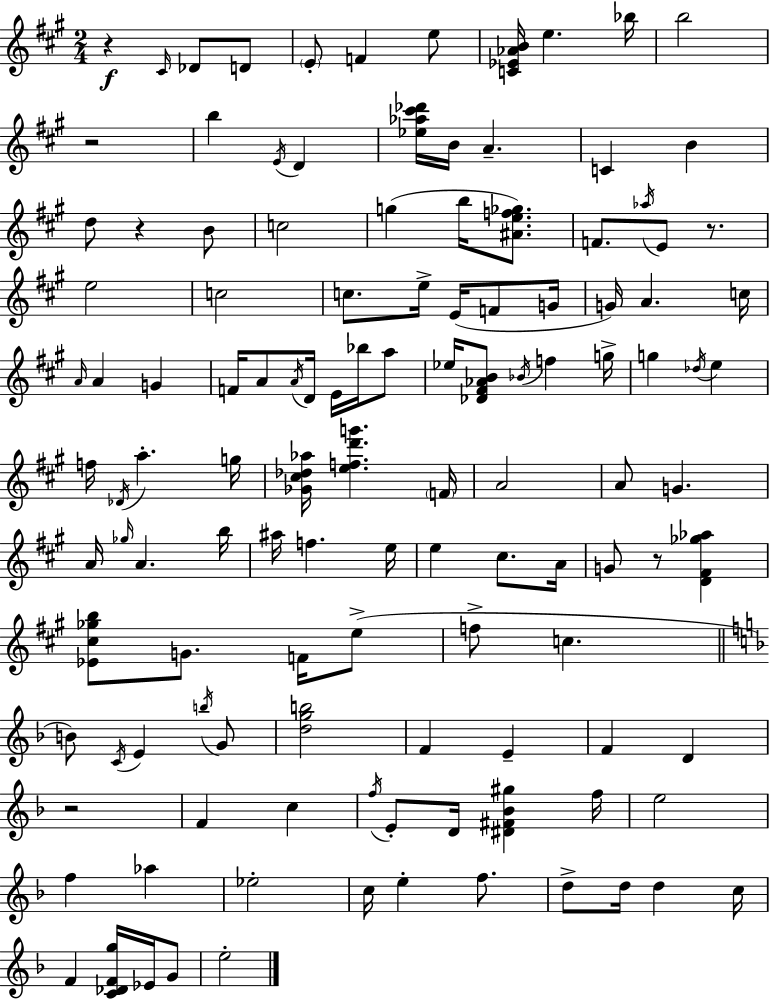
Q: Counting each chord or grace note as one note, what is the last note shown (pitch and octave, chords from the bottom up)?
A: E5